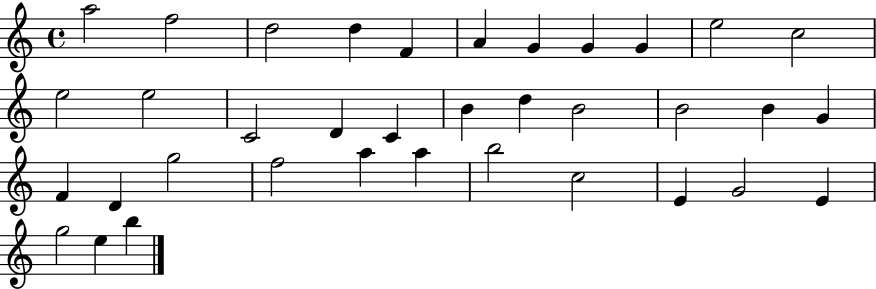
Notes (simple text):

A5/h F5/h D5/h D5/q F4/q A4/q G4/q G4/q G4/q E5/h C5/h E5/h E5/h C4/h D4/q C4/q B4/q D5/q B4/h B4/h B4/q G4/q F4/q D4/q G5/h F5/h A5/q A5/q B5/h C5/h E4/q G4/h E4/q G5/h E5/q B5/q